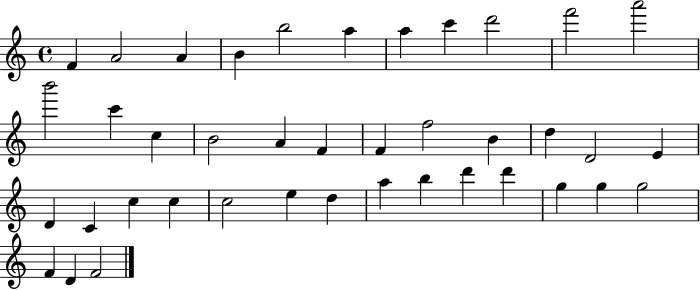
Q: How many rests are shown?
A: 0